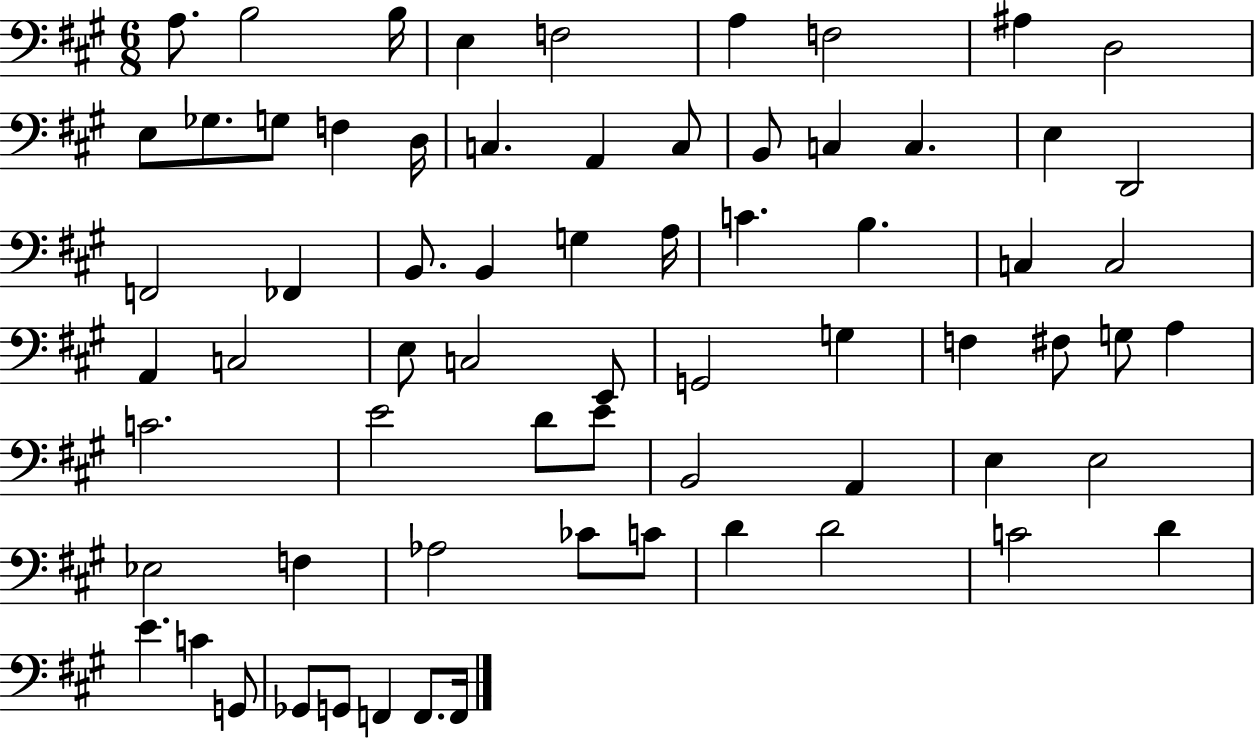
{
  \clef bass
  \numericTimeSignature
  \time 6/8
  \key a \major
  a8. b2 b16 | e4 f2 | a4 f2 | ais4 d2 | \break e8 ges8. g8 f4 d16 | c4. a,4 c8 | b,8 c4 c4. | e4 d,2 | \break f,2 fes,4 | b,8. b,4 g4 a16 | c'4. b4. | c4 c2 | \break a,4 c2 | e8 c2 e,8 | g,2 g4 | f4 fis8 g8 a4 | \break c'2. | e'2 d'8 e'8 | b,2 a,4 | e4 e2 | \break ees2 f4 | aes2 ces'8 c'8 | d'4 d'2 | c'2 d'4 | \break e'4. c'4 g,8 | ges,8 g,8 f,4 f,8. f,16 | \bar "|."
}